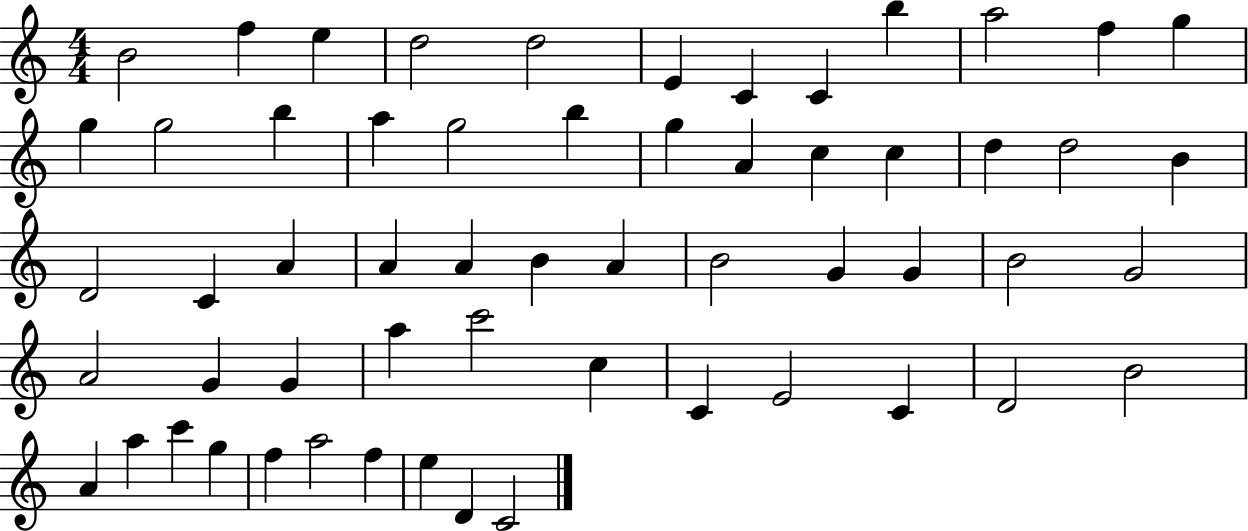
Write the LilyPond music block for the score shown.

{
  \clef treble
  \numericTimeSignature
  \time 4/4
  \key c \major
  b'2 f''4 e''4 | d''2 d''2 | e'4 c'4 c'4 b''4 | a''2 f''4 g''4 | \break g''4 g''2 b''4 | a''4 g''2 b''4 | g''4 a'4 c''4 c''4 | d''4 d''2 b'4 | \break d'2 c'4 a'4 | a'4 a'4 b'4 a'4 | b'2 g'4 g'4 | b'2 g'2 | \break a'2 g'4 g'4 | a''4 c'''2 c''4 | c'4 e'2 c'4 | d'2 b'2 | \break a'4 a''4 c'''4 g''4 | f''4 a''2 f''4 | e''4 d'4 c'2 | \bar "|."
}